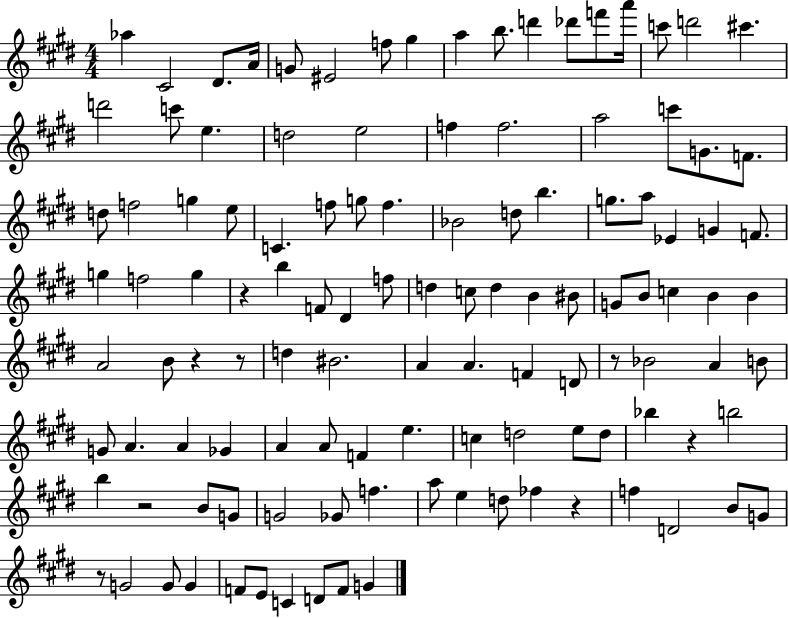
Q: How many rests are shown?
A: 8